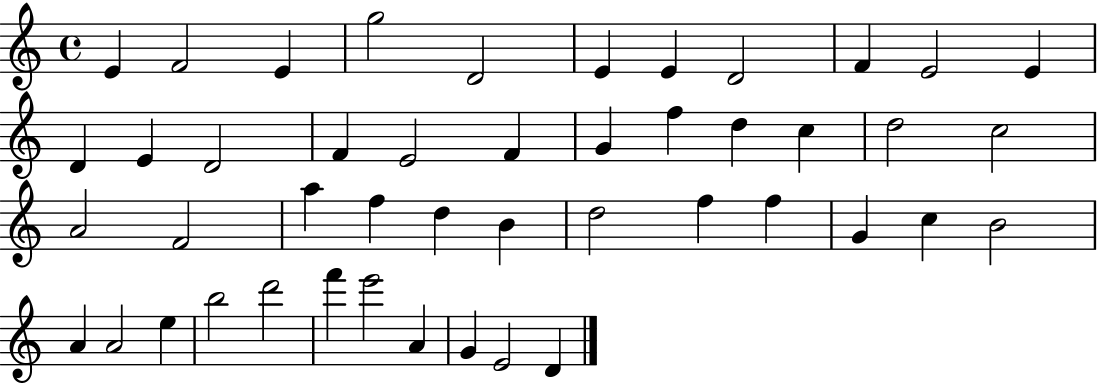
X:1
T:
M:C
L:1/8
K:C
E2 F4 E2 | g4 D4 | E2 E2 D4 | F2 E4 E2 |
D2 E2 D4 | F2 E4 F2 | G2 f2 d2 c2 | d4 c4 |
A4 F4 | a2 f2 d2 B2 | d4 f2 f2 | G2 c2 B4 |
A2 A4 e2 | b4 d'4 | f'2 e'4 A2 | G2 E4 D2 |]